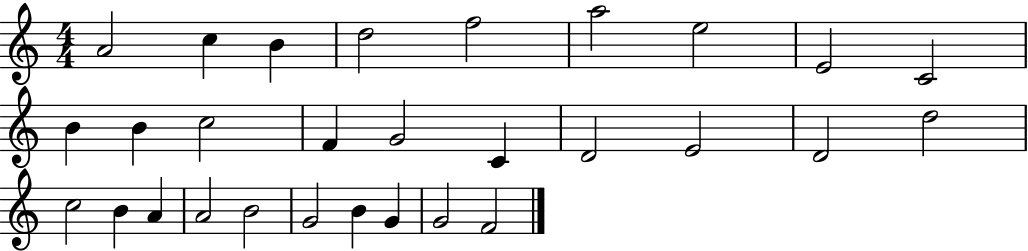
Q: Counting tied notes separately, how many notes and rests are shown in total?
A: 29